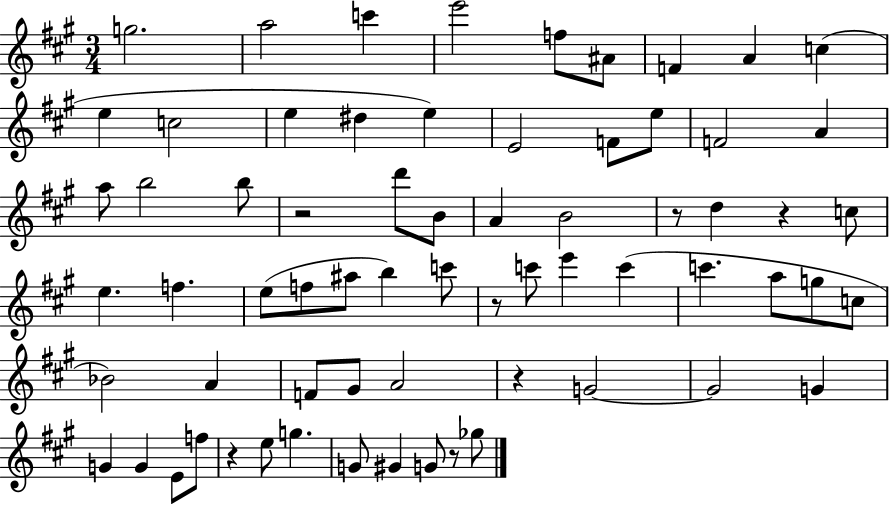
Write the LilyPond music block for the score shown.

{
  \clef treble
  \numericTimeSignature
  \time 3/4
  \key a \major
  g''2. | a''2 c'''4 | e'''2 f''8 ais'8 | f'4 a'4 c''4( | \break e''4 c''2 | e''4 dis''4 e''4) | e'2 f'8 e''8 | f'2 a'4 | \break a''8 b''2 b''8 | r2 d'''8 b'8 | a'4 b'2 | r8 d''4 r4 c''8 | \break e''4. f''4. | e''8( f''8 ais''8 b''4) c'''8 | r8 c'''8 e'''4 c'''4( | c'''4. a''8 g''8 c''8 | \break bes'2) a'4 | f'8 gis'8 a'2 | r4 g'2~ | g'2 g'4 | \break g'4 g'4 e'8 f''8 | r4 e''8 g''4. | g'8 gis'4 g'8 r8 ges''8 | \bar "|."
}